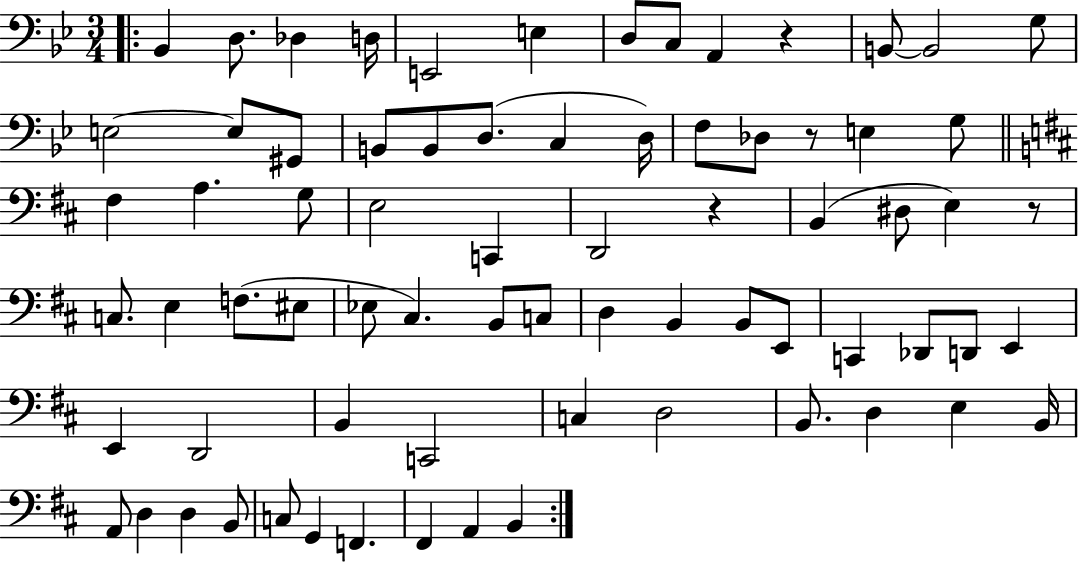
{
  \clef bass
  \numericTimeSignature
  \time 3/4
  \key bes \major
  \repeat volta 2 { \bar ".|:" bes,4 d8. des4 d16 | e,2 e4 | d8 c8 a,4 r4 | b,8~ b,2 g8 | \break e2~ e8 gis,8 | b,8 b,8 d8.( c4 d16) | f8 des8 r8 e4 g8 | \bar "||" \break \key d \major fis4 a4. g8 | e2 c,4 | d,2 r4 | b,4( dis8 e4) r8 | \break c8. e4 f8.( eis8 | ees8 cis4.) b,8 c8 | d4 b,4 b,8 e,8 | c,4 des,8 d,8 e,4 | \break e,4 d,2 | b,4 c,2 | c4 d2 | b,8. d4 e4 b,16 | \break a,8 d4 d4 b,8 | c8 g,4 f,4. | fis,4 a,4 b,4 | }
}